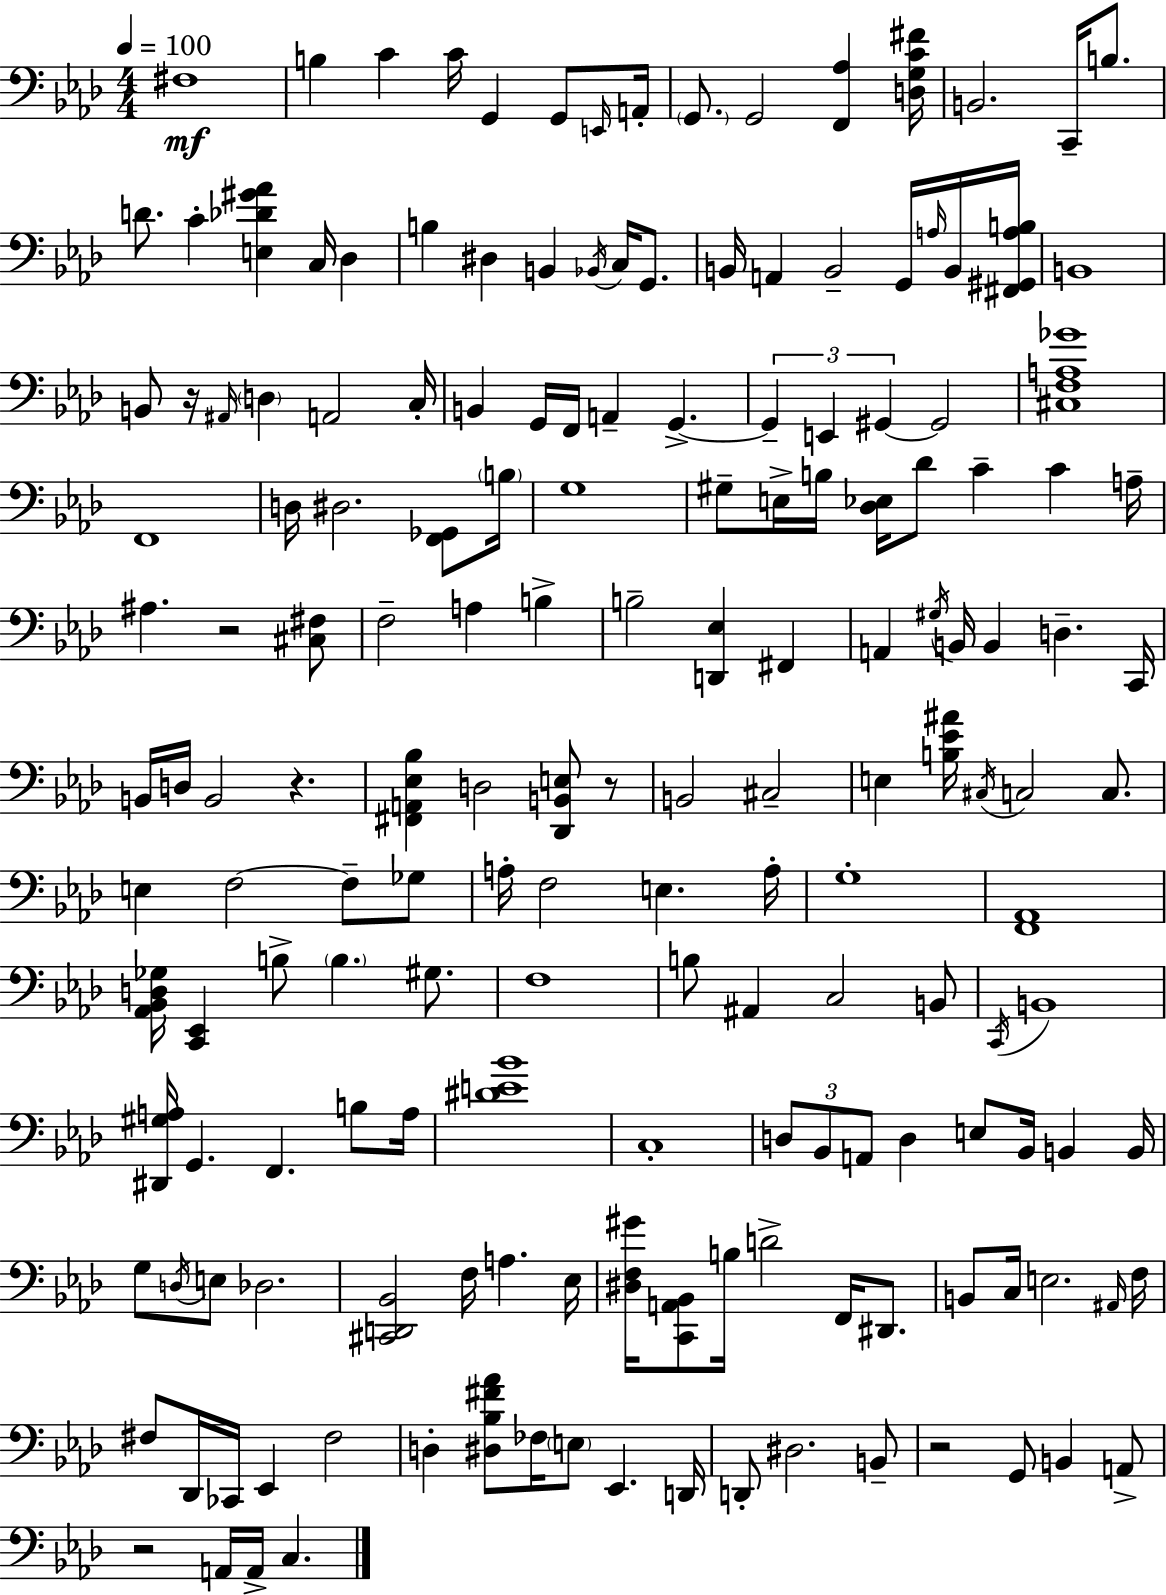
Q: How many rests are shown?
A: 6